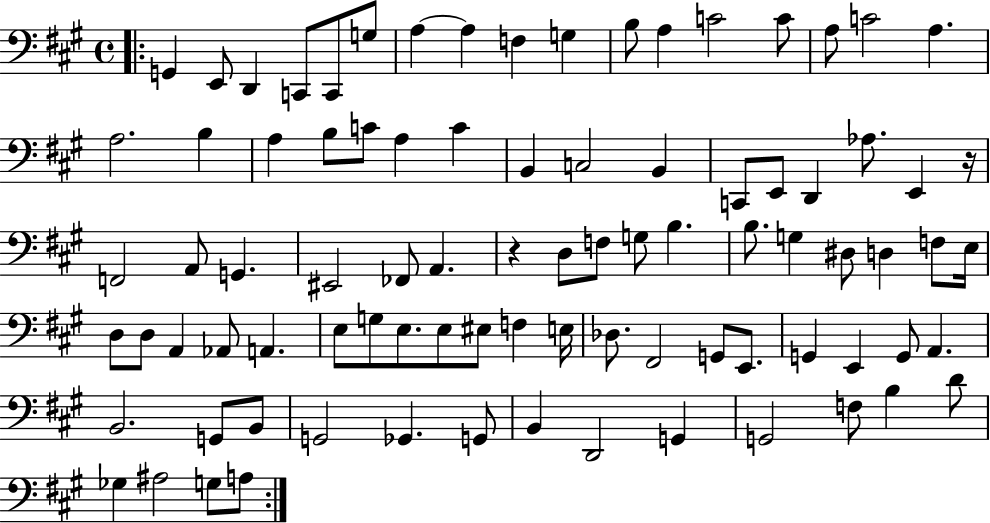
G2/q E2/e D2/q C2/e C2/e G3/e A3/q A3/q F3/q G3/q B3/e A3/q C4/h C4/e A3/e C4/h A3/q. A3/h. B3/q A3/q B3/e C4/e A3/q C4/q B2/q C3/h B2/q C2/e E2/e D2/q Ab3/e. E2/q R/s F2/h A2/e G2/q. E#2/h Fb2/e A2/q. R/q D3/e F3/e G3/e B3/q. B3/e. G3/q D#3/e D3/q F3/e E3/s D3/e D3/e A2/q Ab2/e A2/q. E3/e G3/e E3/e. E3/e E#3/e F3/q E3/s Db3/e. F#2/h G2/e E2/e. G2/q E2/q G2/e A2/q. B2/h. G2/e B2/e G2/h Gb2/q. G2/e B2/q D2/h G2/q G2/h F3/e B3/q D4/e Gb3/q A#3/h G3/e A3/e